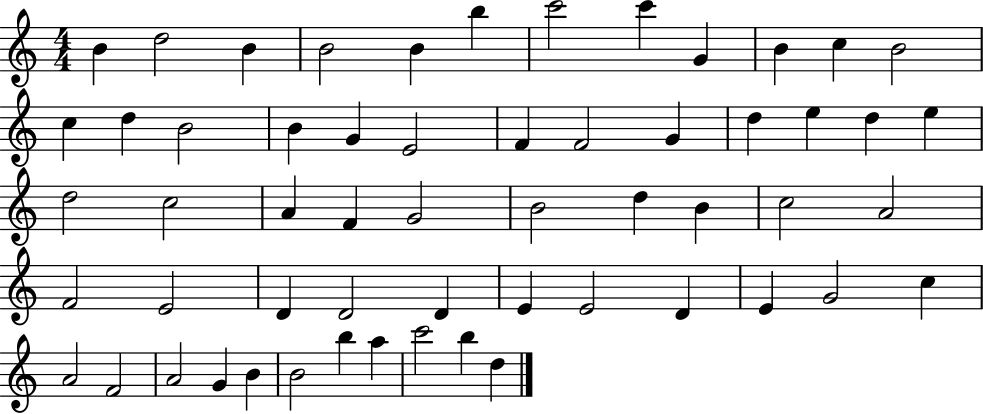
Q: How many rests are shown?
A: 0